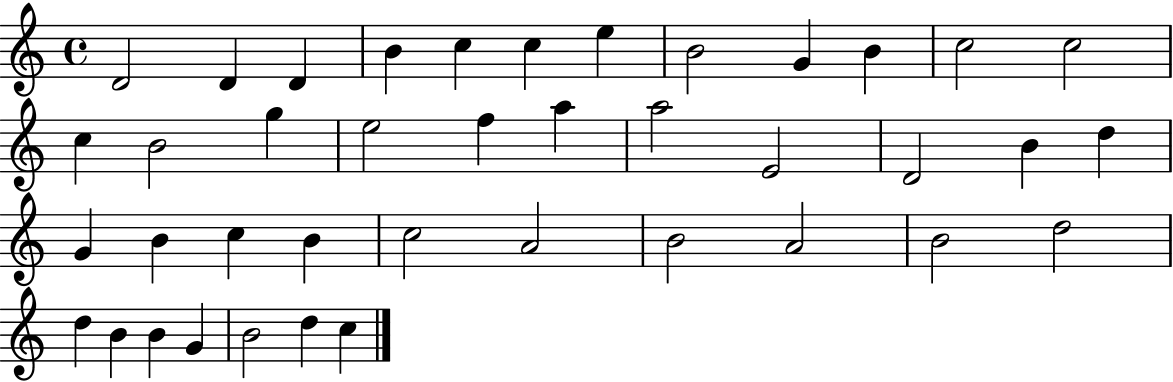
{
  \clef treble
  \time 4/4
  \defaultTimeSignature
  \key c \major
  d'2 d'4 d'4 | b'4 c''4 c''4 e''4 | b'2 g'4 b'4 | c''2 c''2 | \break c''4 b'2 g''4 | e''2 f''4 a''4 | a''2 e'2 | d'2 b'4 d''4 | \break g'4 b'4 c''4 b'4 | c''2 a'2 | b'2 a'2 | b'2 d''2 | \break d''4 b'4 b'4 g'4 | b'2 d''4 c''4 | \bar "|."
}